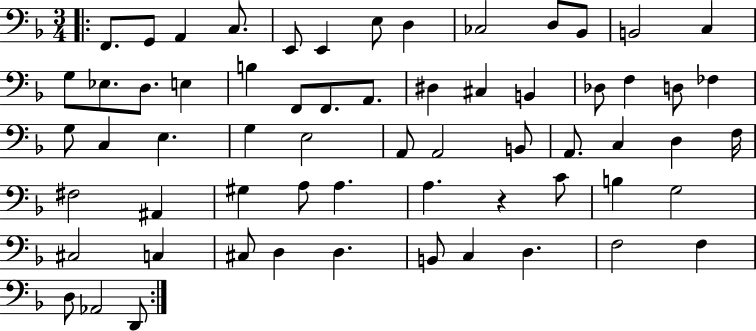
X:1
T:
M:3/4
L:1/8
K:F clef=bass
|: F,,3/2 G,, A,,2 C,3/2 | E,, E,,2 E, D,2 | _C,4 D, B,, | =B,,4 C,2 |
G, _E,3/2 D,3/2 =E,2 | =B,2 F,, F,,3/2 A,,3/2 | ^D,2 ^C,2 =B,,2 | _D, F,2 =D, _F,2 |
G, C,2 E,3 | G,2 E,4 | A,, A,,4 =B,, | A,,3/2 C,2 D,2 F,/2 |
^F,4 ^A,,2 | ^G,2 A, A,3 | A,3 z2 C | =B,2 G,4 |
^C,4 =C,2 | ^C, D,2 D,3 | =B,, C,2 D,3 | F,4 F,2 |
D, _A,,4 D,, :|